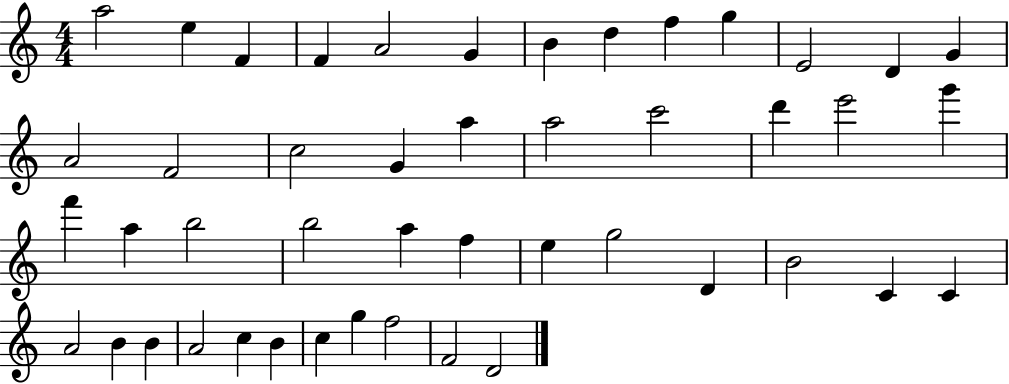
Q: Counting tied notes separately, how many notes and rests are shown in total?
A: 46